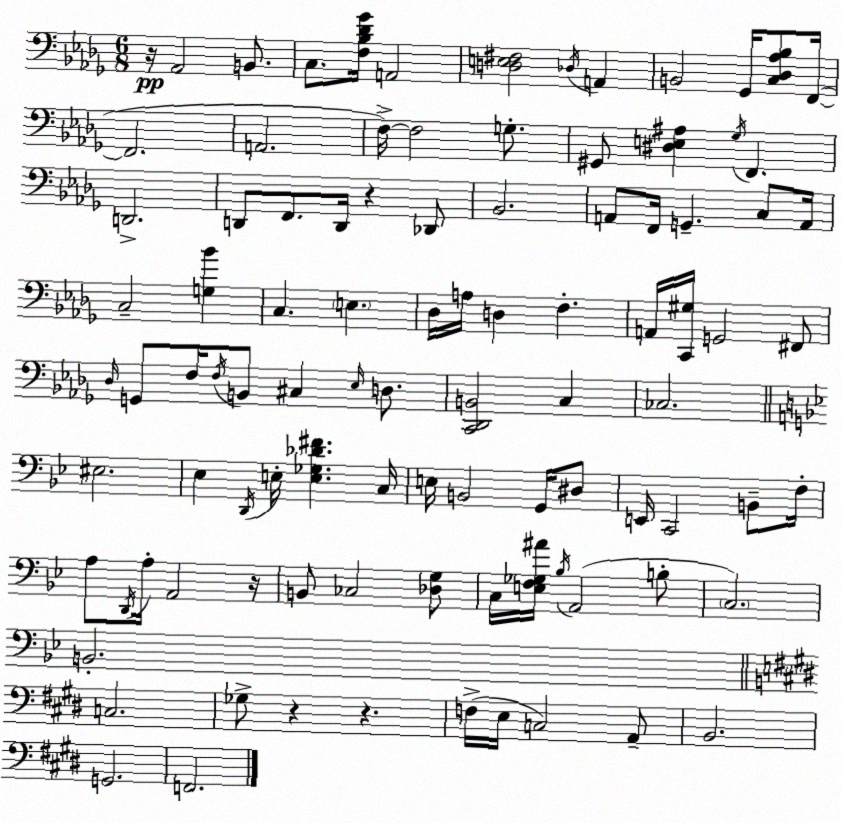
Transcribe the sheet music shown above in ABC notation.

X:1
T:
M:6/8
L:1/8
K:Bbm clef=bass
!pp!z/2 A,,4 =B,,3/2 | C,3/2 [F,B,DG]/2 =A,,4 | [=D,=E,^F,]4 {/_D,/2} =A,,2 | =B,,4 G,,/2 [C,D,A,_B,] (F,,/2- |
F,,6 | =A,,6 | !accent!F,/2-) F,4 .=G,3/2 | ^G,, [^D,=E,^A,]2 {/_G,/2} F,,3 |
!accent!=D,,6 | =D,, F,,3/2 =D,,/2 z2 _D,, | B,,6 | =A,, F,,/2 !tenuto!=G,,3 C, =A,,/2 |
!tenuto!C,4 [=G,B]2 | C,3 =E,3 | D,/2 =A,/2 =D,2 .F,3 | =A,,/2 [C,,^G,]/2 =G,,4 ^F,, |
{D,/2} =G,, F,/2 {/F,/2} =B,, ^C,2 {E,/2} =D,3/2 | [C,,D,,=B,,]4 C,2 | _C,6 ||
K:Bb clef=bass
^E,6 | E,2 {/D,,/2} .=E,/2 [=E,_G,_D^F]3 C,/2 | =E,/2 =B,,4 G,,/2 ^D, | =E,,/2 C,,4 !tenuto!=B,, .F,/2 |
A, {/D,,/2} .A,/2 A,,4 z/2 | =B,, _C,4 [_D,G,] | C,/2 [=E,F,_G,^A]/2 {/B,/2} (=A,,4 .=B, | C,6) |
.=B,,6 ||
K:E clef=bass
=C,6 | !accent!_G, z2 z3 | (!accent!=F,/2 E,/2 =C,4) !tenuto!A,, | B,,6 |
=G,,6 | =F,,6 |]